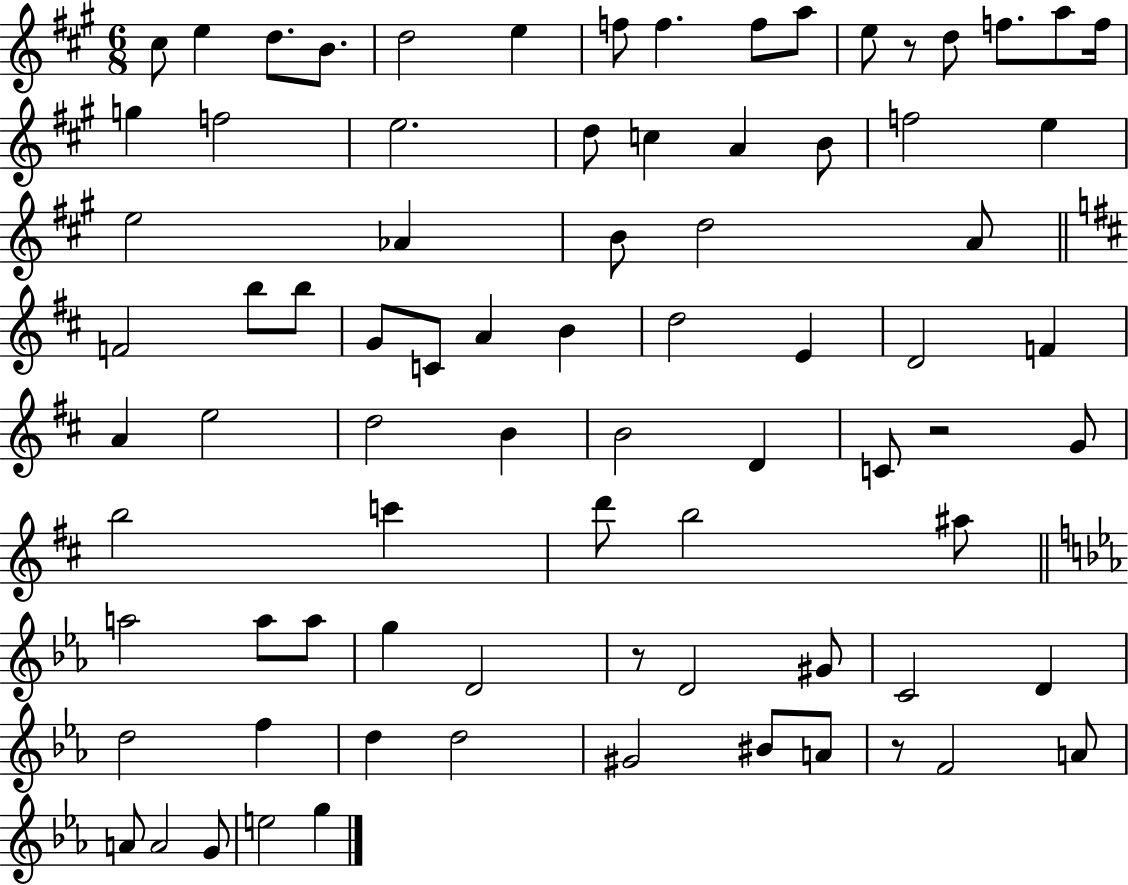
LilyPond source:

{
  \clef treble
  \numericTimeSignature
  \time 6/8
  \key a \major
  cis''8 e''4 d''8. b'8. | d''2 e''4 | f''8 f''4. f''8 a''8 | e''8 r8 d''8 f''8. a''8 f''16 | \break g''4 f''2 | e''2. | d''8 c''4 a'4 b'8 | f''2 e''4 | \break e''2 aes'4 | b'8 d''2 a'8 | \bar "||" \break \key d \major f'2 b''8 b''8 | g'8 c'8 a'4 b'4 | d''2 e'4 | d'2 f'4 | \break a'4 e''2 | d''2 b'4 | b'2 d'4 | c'8 r2 g'8 | \break b''2 c'''4 | d'''8 b''2 ais''8 | \bar "||" \break \key ees \major a''2 a''8 a''8 | g''4 d'2 | r8 d'2 gis'8 | c'2 d'4 | \break d''2 f''4 | d''4 d''2 | gis'2 bis'8 a'8 | r8 f'2 a'8 | \break a'8 a'2 g'8 | e''2 g''4 | \bar "|."
}